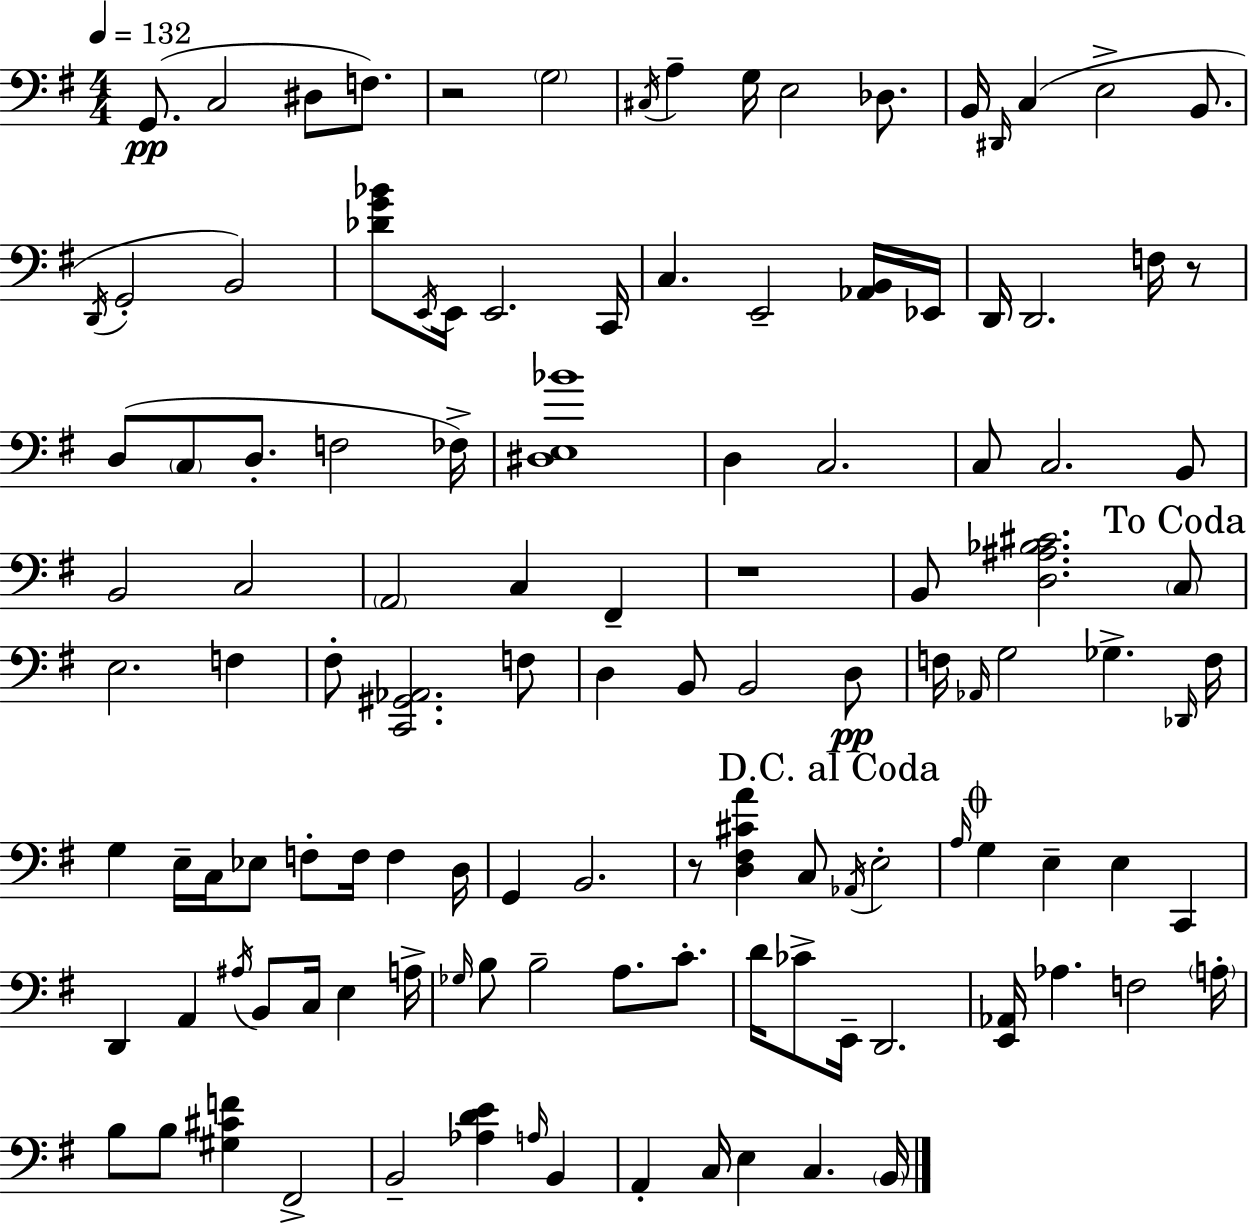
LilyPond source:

{
  \clef bass
  \numericTimeSignature
  \time 4/4
  \key g \major
  \tempo 4 = 132
  g,8.(\pp c2 dis8 f8.) | r2 \parenthesize g2 | \acciaccatura { cis16 } a4-- g16 e2 des8. | b,16 \grace { dis,16 } c4( e2-> b,8. | \break \acciaccatura { d,16 } g,2-. b,2) | <des' g' bes'>8 \acciaccatura { e,16 } e,16 e,2. c,16 | c4. e,2-- <aes, b,>16 ees,16 | d,16 d,2. f16 r8 | \break d8( \parenthesize c8 d8.-. f2 fes16->) | <dis e bes'>1 | d4 c2. | c8 c2. b,8 | \break b,2 c2 | \parenthesize a,2 c4 fis,4-- | r1 | b,8 <d ais bes cis'>2. \parenthesize c8 | \break \once \override Score.RehearsalMark.break-visibility = #begin-of-line-invisible \once \override Score.RehearsalMark.self-alignment-X = #RIGHT \mark "To Coda" e2. f4 | fis8-. <c, gis, aes,>2. f8 | d4 b,8 b,2 d8\pp | f16 \grace { aes,16 } g2 ges4.-> \grace { des,16 } f16 | \break g4 e16-- c16 ees8 f8-. f16 f4 d16 | g,4 b,2. | r8 <d fis cis' a'>4 c8 \acciaccatura { aes,16 } e2-. | \once \override Score.RehearsalMark.break-visibility = #begin-of-line-invisible \once \override Score.RehearsalMark.self-alignment-X = #RIGHT \mark "D.C. al Coda" \grace { a16 } <>^\markup { \musicglyph "scripts.coda" } g4 e4-- e4 c,4 | \break d,4 a,4 \acciaccatura { ais16 } b,8 c16 e4 a16-> | \grace { ges16 } b8 b2-- a8. c'8.-. | d'16 ces'8-> e,16-- d,2. | <e, aes,>16 aes4. f2 \parenthesize a16-. | \break b8 b8 <gis cis' f'>4 fis,2-> | b,2-- <aes d' e'>4 \grace { a16 } b,4 | a,4-. c16 e4 c4. \parenthesize b,16 | \bar "|."
}